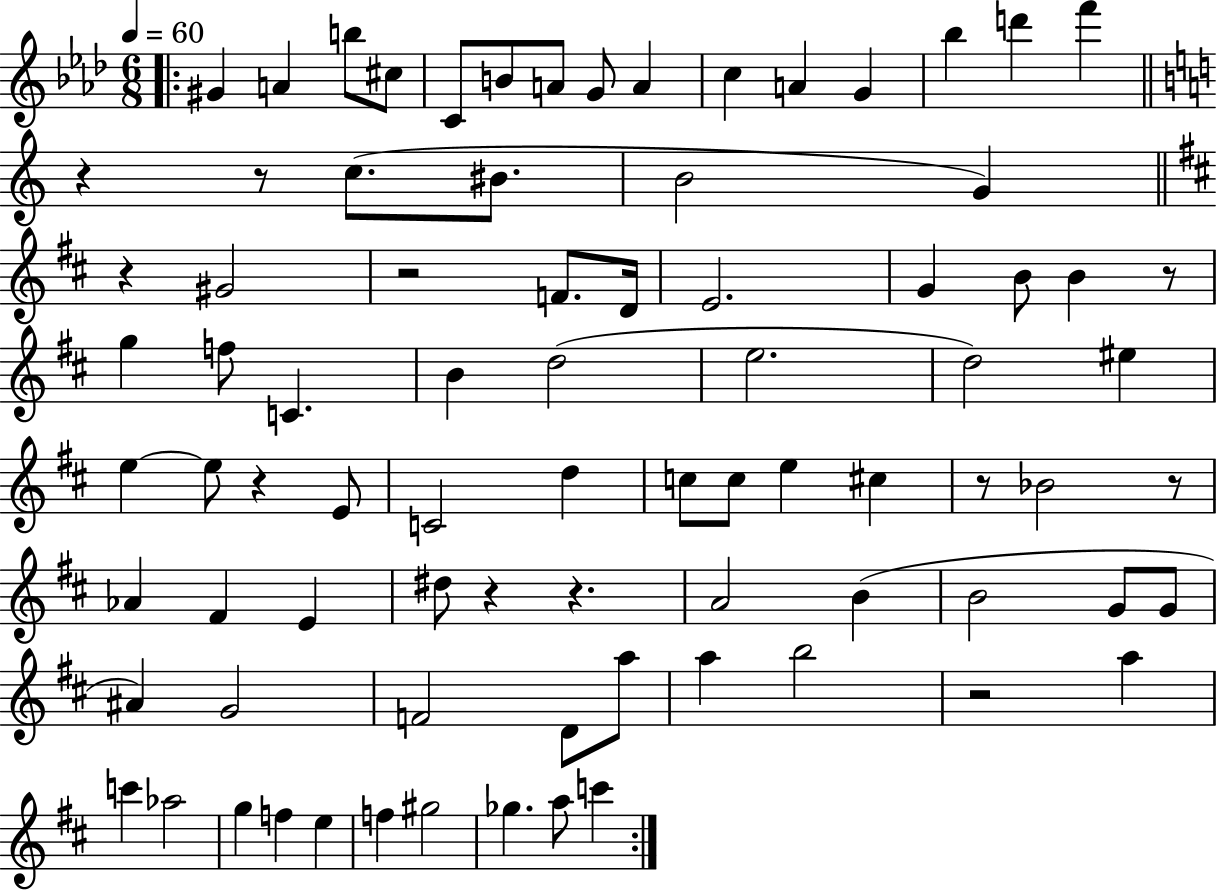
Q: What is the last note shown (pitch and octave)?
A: C6